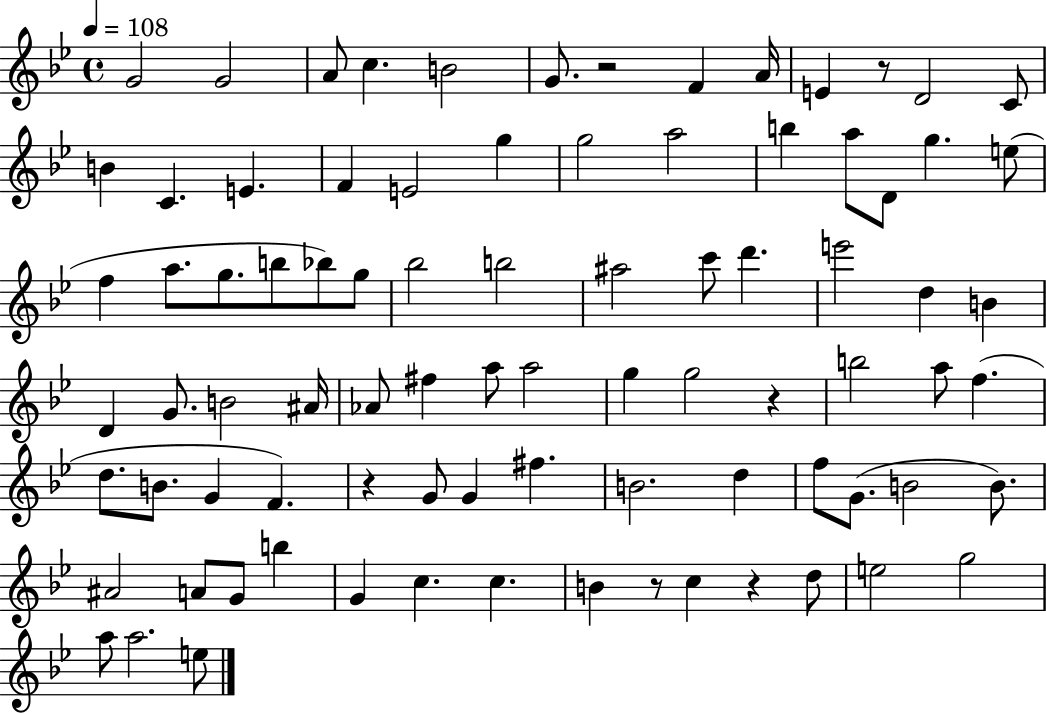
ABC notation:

X:1
T:
M:C
L:1/8
Q:1/4=108
K:Bb
G4 G4 | A c3 =B4 | G3/2 z4 F2 A/2 | =E2 z D4 C |
=B2 C3 =E3 | F2 =E4 g2 | g4 a4 | =b2 a D g3 (=e |
f2 a3/2 g3/2 =b _b) g | b4 =b4 | ^a4 c' d'3 | =e'4 d2 =B2 |
D2 G3/2 =B4 ^A/2 | _A ^f2 =a =a4 | g2 g4 z2 | =b4 a (f3 |
d3/2 =B3/2 G2 F3) | z2 G G2 ^f3 | =B6 d2 | f (G3/2 =B4 =B3/2) |
^A4 =A G =b2 | G2 c3 c3 | =B2 z c2 z2 d | =e4 g4 |
a a6 =e |]